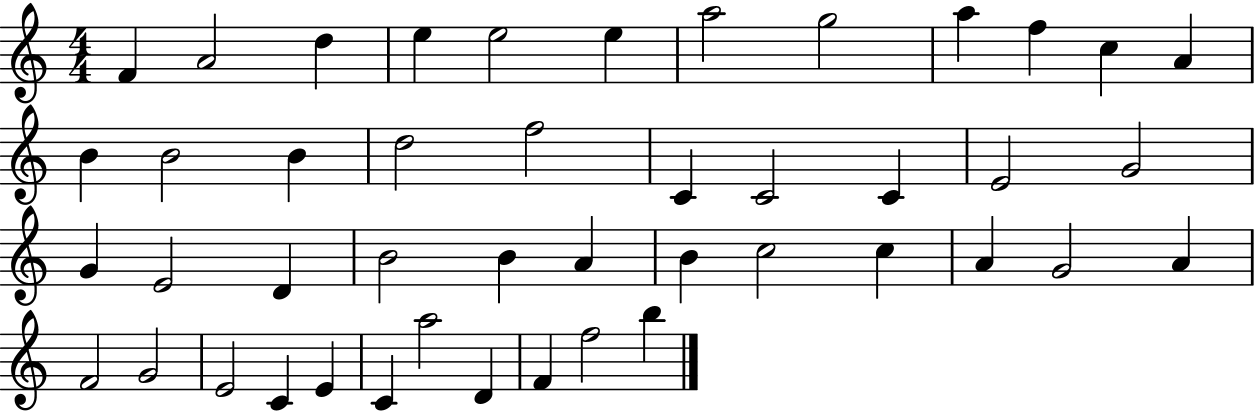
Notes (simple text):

F4/q A4/h D5/q E5/q E5/h E5/q A5/h G5/h A5/q F5/q C5/q A4/q B4/q B4/h B4/q D5/h F5/h C4/q C4/h C4/q E4/h G4/h G4/q E4/h D4/q B4/h B4/q A4/q B4/q C5/h C5/q A4/q G4/h A4/q F4/h G4/h E4/h C4/q E4/q C4/q A5/h D4/q F4/q F5/h B5/q